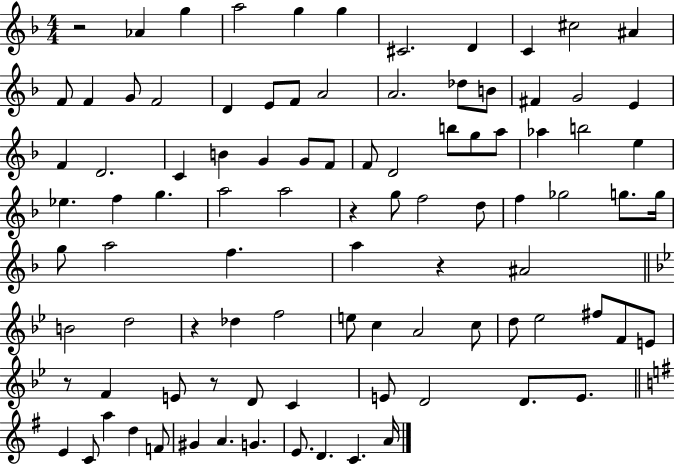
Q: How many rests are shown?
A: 6